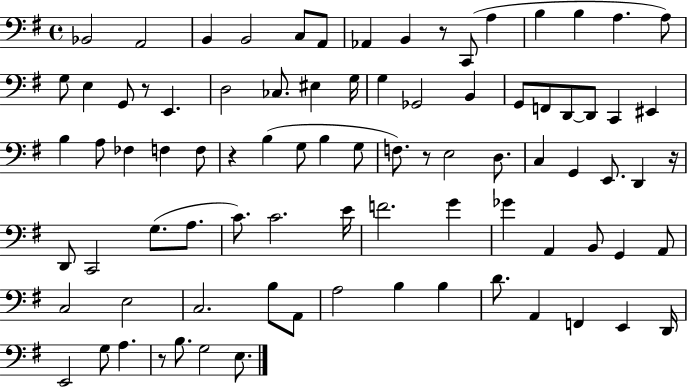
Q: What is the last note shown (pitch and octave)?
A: E3